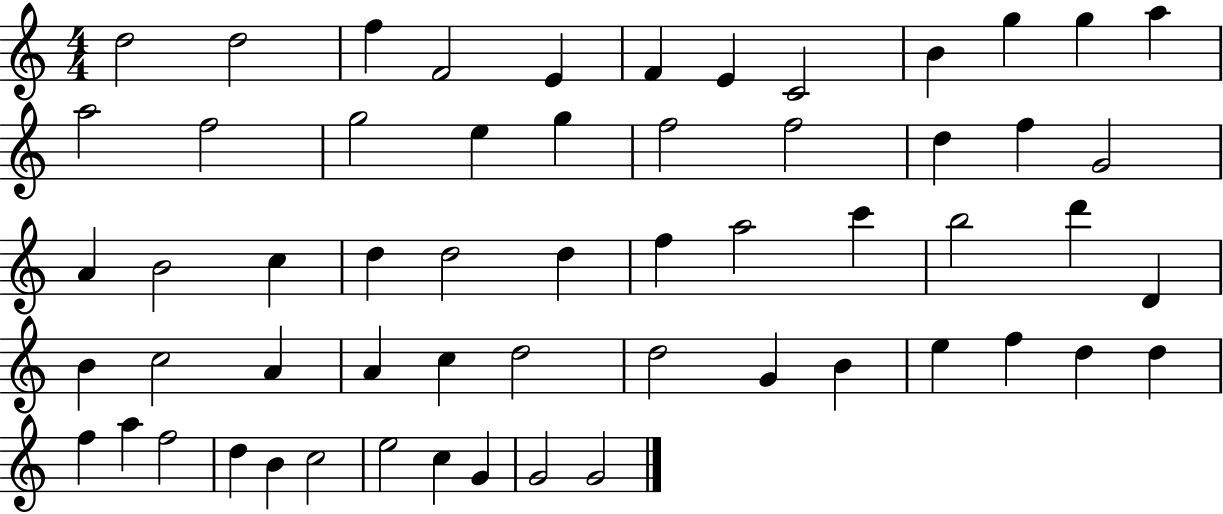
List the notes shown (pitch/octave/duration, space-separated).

D5/h D5/h F5/q F4/h E4/q F4/q E4/q C4/h B4/q G5/q G5/q A5/q A5/h F5/h G5/h E5/q G5/q F5/h F5/h D5/q F5/q G4/h A4/q B4/h C5/q D5/q D5/h D5/q F5/q A5/h C6/q B5/h D6/q D4/q B4/q C5/h A4/q A4/q C5/q D5/h D5/h G4/q B4/q E5/q F5/q D5/q D5/q F5/q A5/q F5/h D5/q B4/q C5/h E5/h C5/q G4/q G4/h G4/h